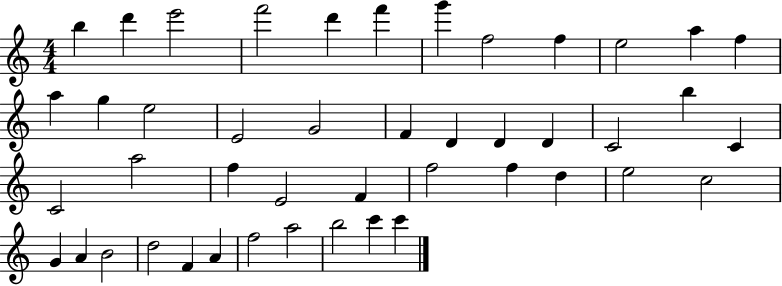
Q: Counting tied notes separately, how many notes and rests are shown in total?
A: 45